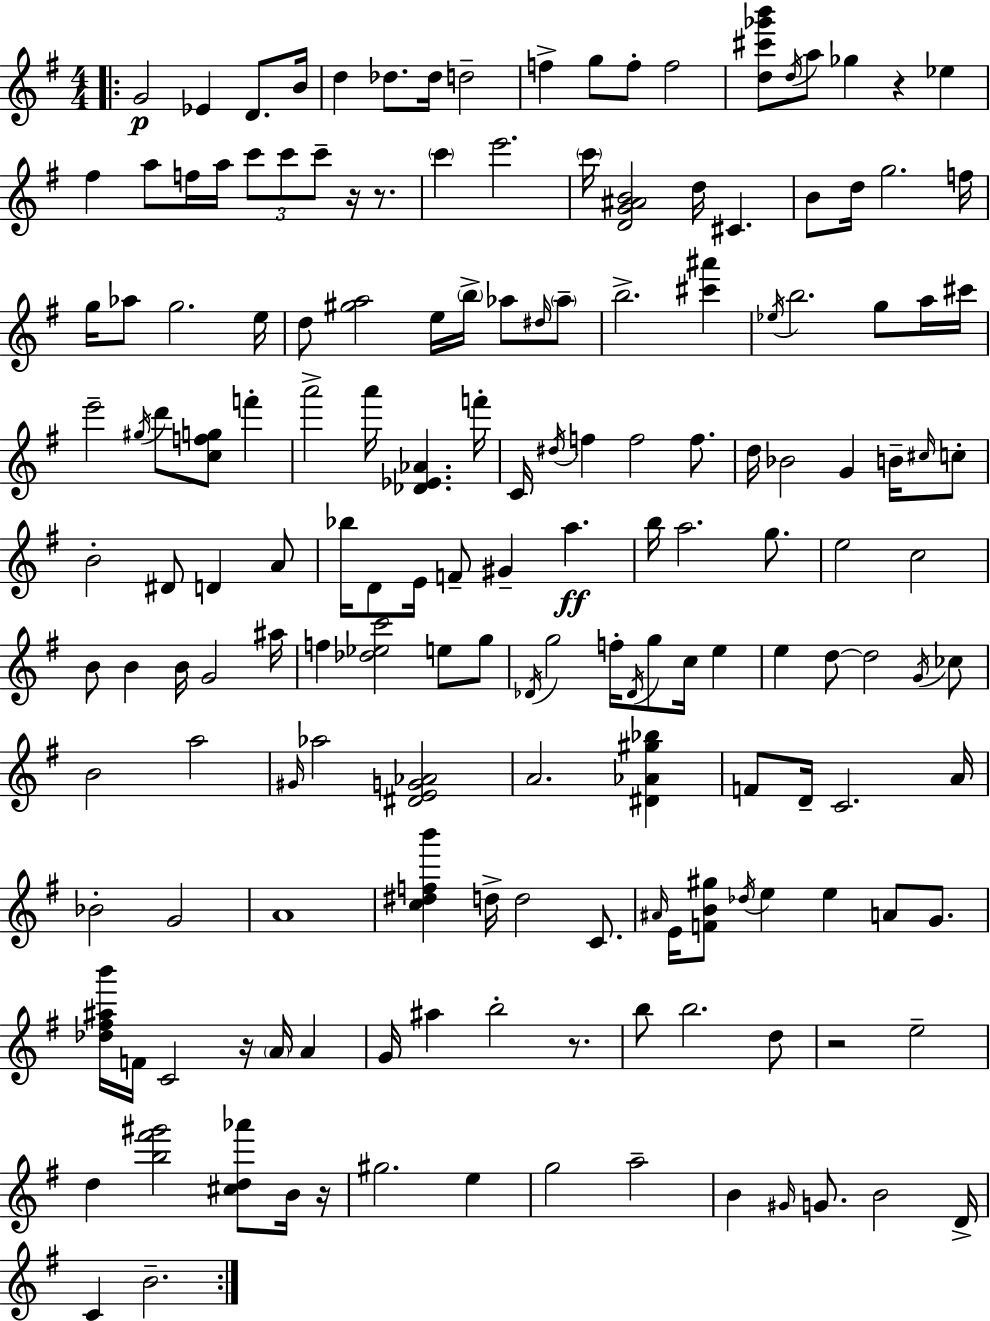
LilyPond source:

{
  \clef treble
  \numericTimeSignature
  \time 4/4
  \key e \minor
  \repeat volta 2 { \bar ".|:" g'2\p ees'4 d'8. b'16 | d''4 des''8. des''16 d''2-- | f''4-> g''8 f''8-. f''2 | <d'' cis''' ges''' b'''>8 \acciaccatura { d''16 } a''8 ges''4 r4 ees''4 | \break fis''4 a''8 f''16 a''16 \tuplet 3/2 { c'''8 c'''8 c'''8-- } r16 r8. | \parenthesize c'''4 e'''2. | \parenthesize c'''16 <d' g' ais' b'>2 d''16 cis'4. | b'8 d''16 g''2. f''16 | \break g''16 aes''8 g''2. e''16 | d''8 <gis'' a''>2 e''16 \parenthesize b''16-> aes''8 \grace { dis''16 } \parenthesize aes''8-- | b''2.-> <cis''' ais'''>4 | \acciaccatura { ees''16 } b''2. g''8 a''16 cis'''16 | \break e'''2-- \acciaccatura { gis''16 } d'''8 <c'' f'' g''>8 f'''4-. | a'''2-> a'''16 <des' ees' aes'>4. f'''16-. | c'16 \acciaccatura { dis''16 } f''4 f''2 f''8. | d''16 bes'2 g'4 b'16-- \grace { cis''16 } c''8-. | \break b'2-. dis'8 d'4 a'8 | bes''16 d'8 e'16 f'8-- gis'4-- a''4.\ff | b''16 a''2. g''8. | e''2 c''2 | \break b'8 b'4 b'16 g'2 ais''16 | f''4 <des'' ees'' c'''>2 e''8 g''8 | \acciaccatura { des'16 } g''2 f''16-. \acciaccatura { des'16 } g''8 c''16 e''4 | e''4 d''8~ d''2 \acciaccatura { g'16 } ces''8 | \break b'2 a''2 | \grace { gis'16 } aes''2 <dis' e' g' aes'>2 | a'2. <dis' aes' gis'' bes''>4 | f'8 d'16-- c'2. a'16 | \break bes'2-. g'2 | a'1 | <c'' dis'' f'' b'''>4 d''16-> d''2 c'8. | \grace { ais'16 } e'16 <f' b' gis''>8 \acciaccatura { des''16 } e''4 e''4 a'8 g'8. | \break <des'' fis'' ais'' b'''>16 f'16 c'2 r16 \parenthesize a'16 a'4 | g'16 ais''4 b''2-. r8. | b''8 b''2. d''8 | r2 e''2-- | \break d''4 <b'' fis''' gis'''>2 <cis'' d'' aes'''>8 b'16 r16 | gis''2. e''4 | g''2 a''2-- | b'4 \grace { gis'16 } g'8. b'2 d'16-> | \break c'4 b'2.-- | }
}